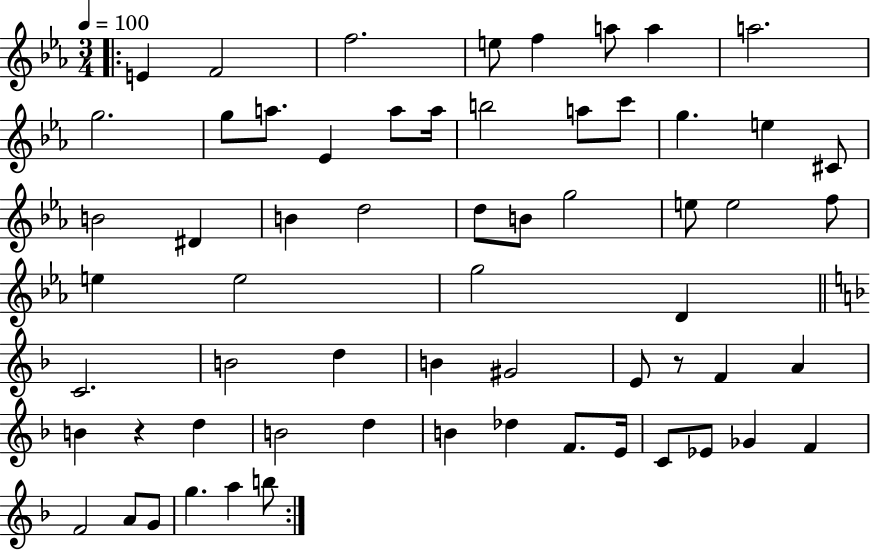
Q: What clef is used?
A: treble